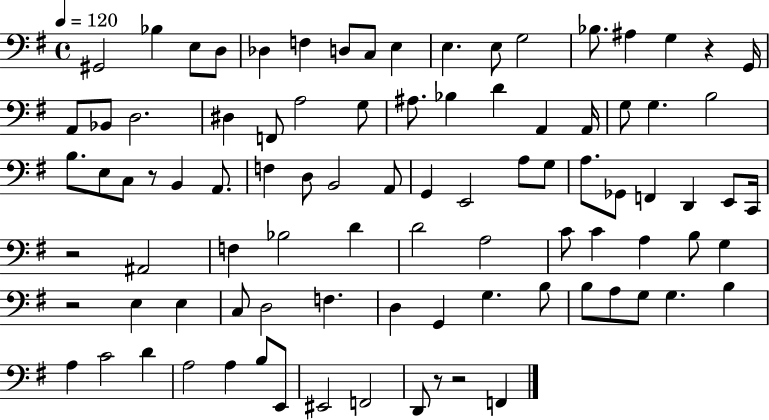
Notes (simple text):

G#2/h Bb3/q E3/e D3/e Db3/q F3/q D3/e C3/e E3/q E3/q. E3/e G3/h Bb3/e. A#3/q G3/q R/q G2/s A2/e Bb2/e D3/h. D#3/q F2/e A3/h G3/e A#3/e. Bb3/q D4/q A2/q A2/s G3/e G3/q. B3/h B3/e. E3/e C3/e R/e B2/q A2/e. F3/q D3/e B2/h A2/e G2/q E2/h A3/e G3/e A3/e. Gb2/e F2/q D2/q E2/e C2/s R/h A#2/h F3/q Bb3/h D4/q D4/h A3/h C4/e C4/q A3/q B3/e G3/q R/h E3/q E3/q C3/e D3/h F3/q. D3/q G2/q G3/q. B3/e B3/e A3/e G3/e G3/q. B3/q A3/q C4/h D4/q A3/h A3/q B3/e E2/e E#2/h F2/h D2/e R/e R/h F2/q